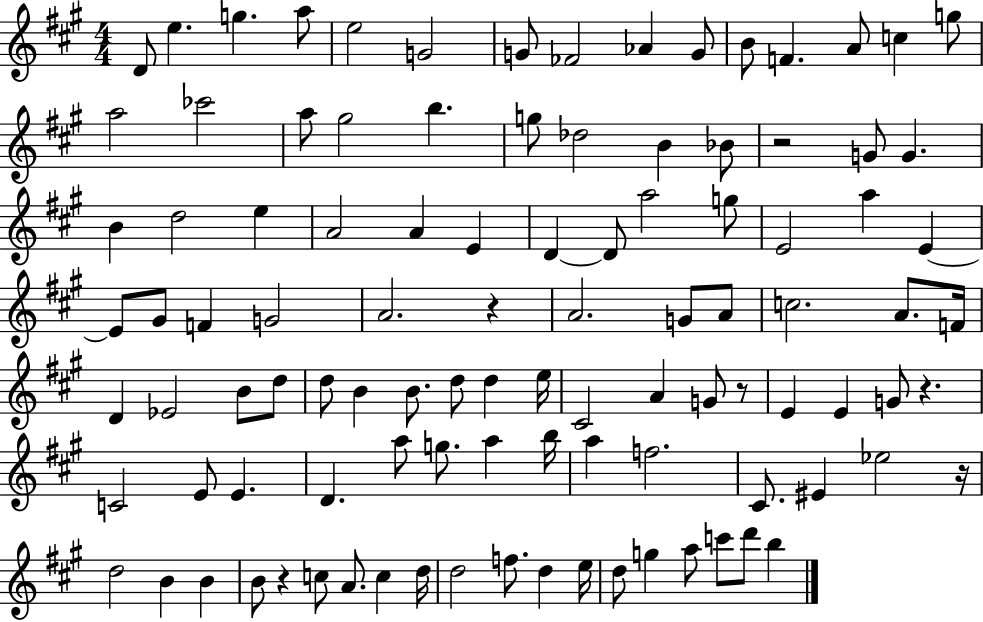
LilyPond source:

{
  \clef treble
  \numericTimeSignature
  \time 4/4
  \key a \major
  d'8 e''4. g''4. a''8 | e''2 g'2 | g'8 fes'2 aes'4 g'8 | b'8 f'4. a'8 c''4 g''8 | \break a''2 ces'''2 | a''8 gis''2 b''4. | g''8 des''2 b'4 bes'8 | r2 g'8 g'4. | \break b'4 d''2 e''4 | a'2 a'4 e'4 | d'4~ d'8 a''2 g''8 | e'2 a''4 e'4~ | \break e'8 gis'8 f'4 g'2 | a'2. r4 | a'2. g'8 a'8 | c''2. a'8. f'16 | \break d'4 ees'2 b'8 d''8 | d''8 b'4 b'8. d''8 d''4 e''16 | cis'2 a'4 g'8 r8 | e'4 e'4 g'8 r4. | \break c'2 e'8 e'4. | d'4. a''8 g''8. a''4 b''16 | a''4 f''2. | cis'8. eis'4 ees''2 r16 | \break d''2 b'4 b'4 | b'8 r4 c''8 a'8. c''4 d''16 | d''2 f''8. d''4 e''16 | d''8 g''4 a''8 c'''8 d'''8 b''4 | \break \bar "|."
}